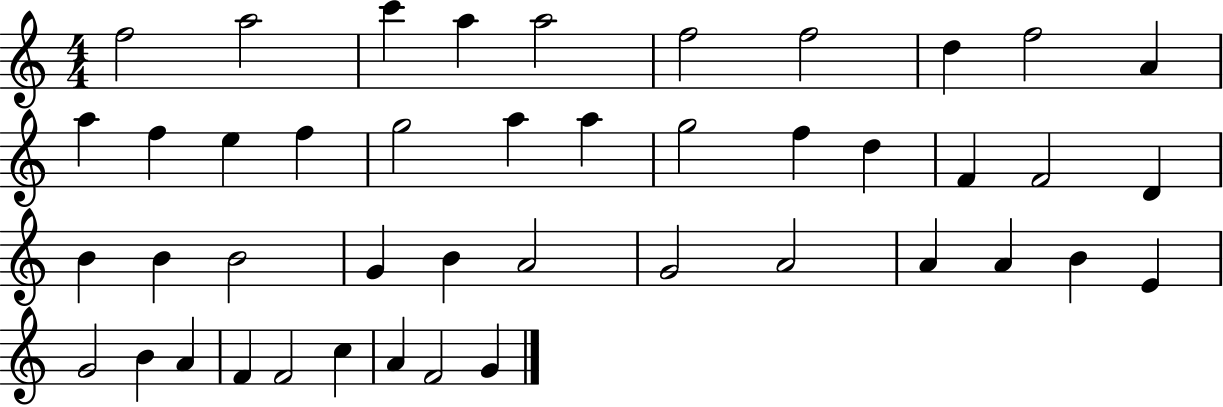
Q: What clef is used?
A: treble